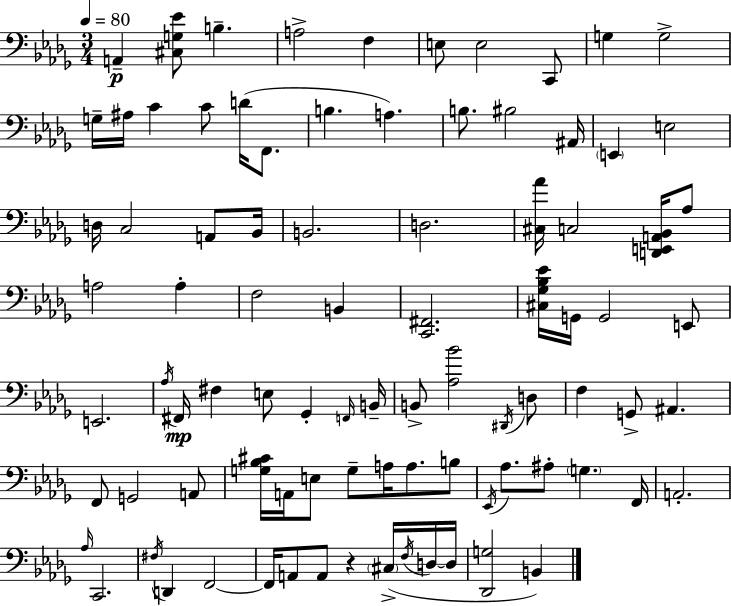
A2/q [C#3,G3,Eb4]/e B3/q. A3/h F3/q E3/e E3/h C2/e G3/q G3/h G3/s A#3/s C4/q C4/e D4/s F2/e. B3/q. A3/q. B3/e. B#3/h A#2/s E2/q E3/h D3/s C3/h A2/e Bb2/s B2/h. D3/h. [C#3,Ab4]/s C3/h [D2,E2,A2,Bb2]/s Ab3/e A3/h A3/q F3/h B2/q [C2,F#2]/h. [C#3,Gb3,Bb3,Eb4]/s G2/s G2/h E2/e E2/h. {Ab3/s} F#2/s F#3/q E3/e Gb2/q {F2/s} B2/s B2/e [Ab3,Bb4]/h {D#2/s} D3/e F3/q G2/e A#2/q. F2/e G2/h A2/e [G3,Bb3,C#4]/s A2/s E3/e G3/e A3/s A3/e. B3/e {Eb2/s} Ab3/e. A#3/e G3/q. F2/s A2/h. {Ab3/s} C2/h. {F#3/s} D2/q F2/h F2/s A2/e A2/e R/q C#3/s {F3/s} D3/s D3/s [Db2,G3]/h B2/q